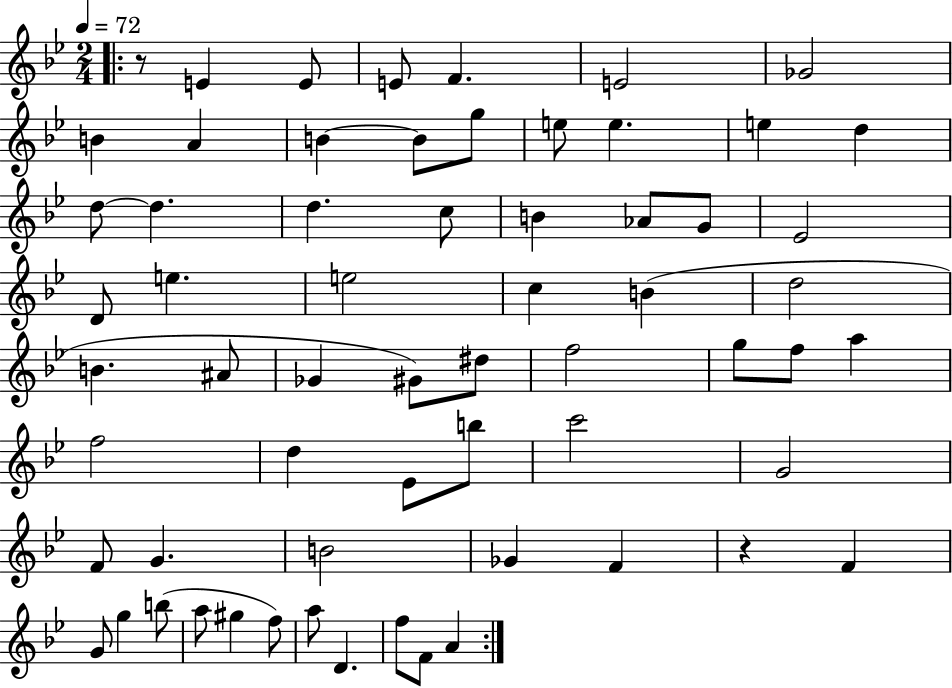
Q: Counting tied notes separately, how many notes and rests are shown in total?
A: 63